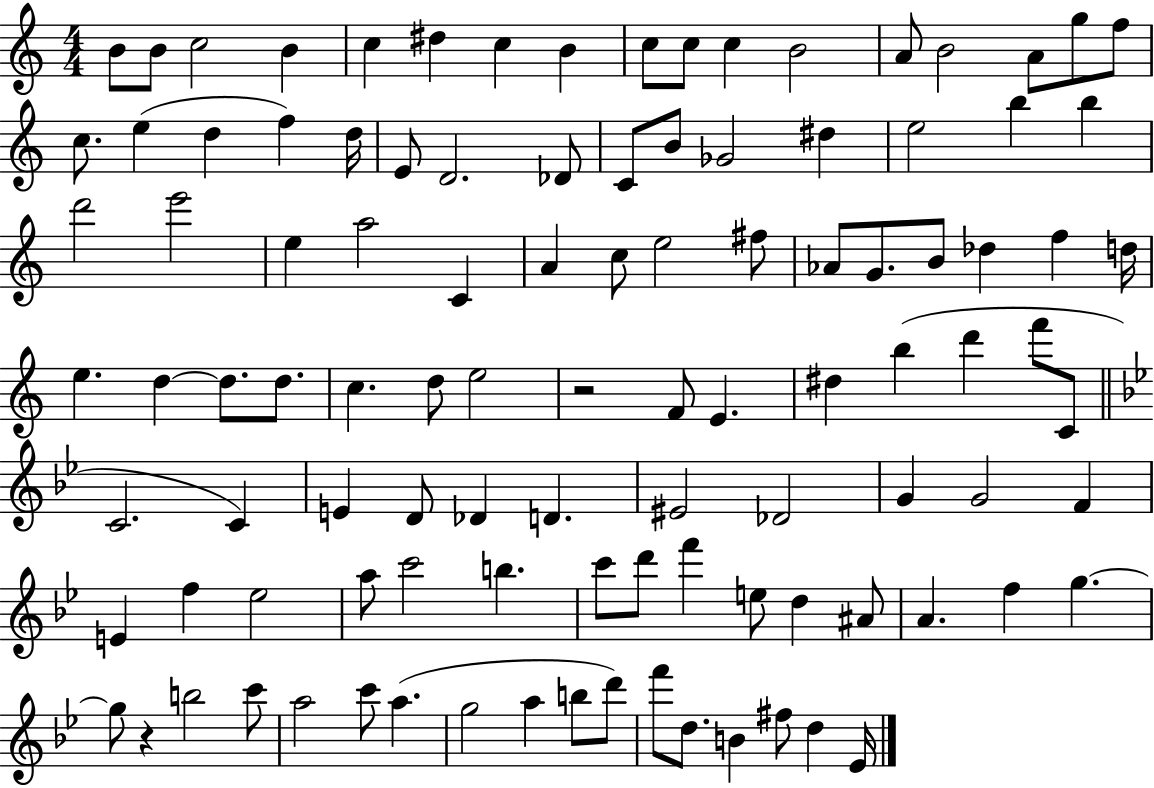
X:1
T:
M:4/4
L:1/8
K:C
B B c4 B2 | c2 ^d2 c2 B2 | c c c2 B4 | A B4 A g f |
c3/2 (e2 d2 f2) d/2 | E D6 _D | C B _G4 ^d2 | e4 b2 b2 |
d'4 e'4 | e2 a4 C2 | A2 c e4 ^f | _A G3/2 B _d2 f2 =d/2 |
e3 d2- d3/2 d3/2 | c3 d e4 | z4 F E3 | ^d2 (b2 =d'2 f' C ||
K:Bb
C6 C2) | =E2 D _D2 =D3 | ^E4 _D4 | G2 G4 F2 |
=E2 f2 _e4 | a c'4 =b3 | c' d' f'2 =e d2 ^A | A3 f2 g3- |
g z2 =b4 c' | a4 c' (a3 | g4 a2 =b d') | f' d3/2 =B2 ^f d2 E/2 |]